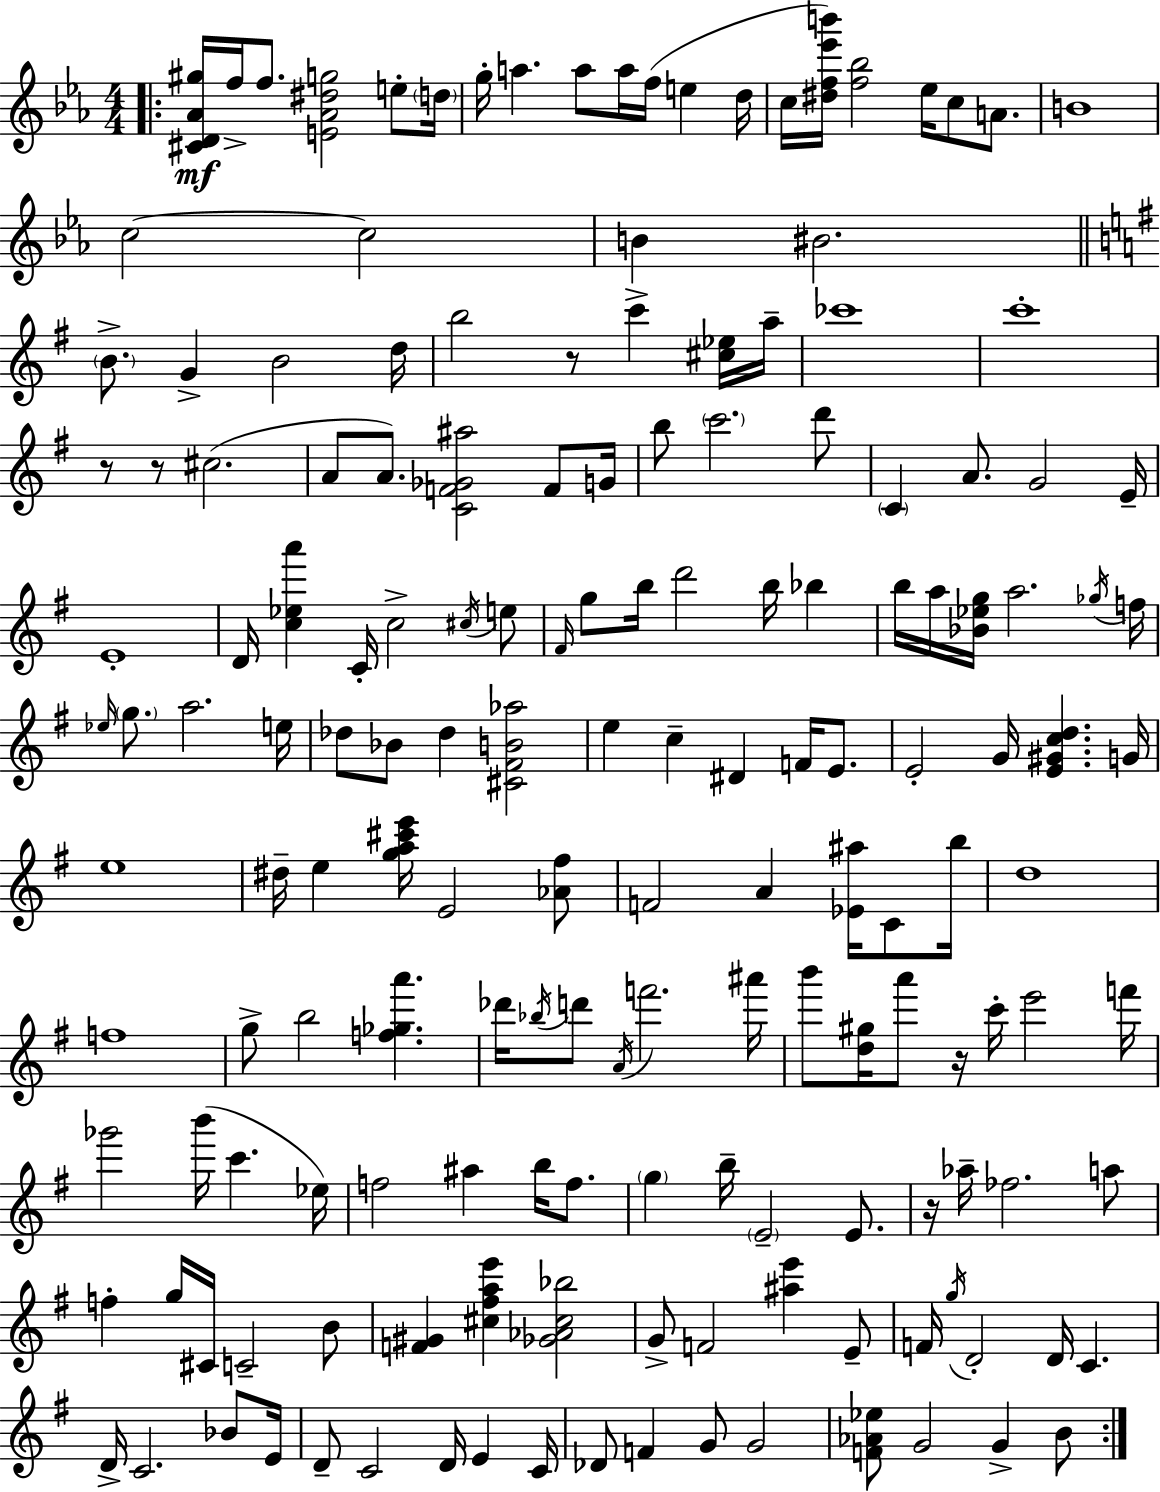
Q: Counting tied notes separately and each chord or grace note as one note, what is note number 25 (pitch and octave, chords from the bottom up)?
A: B4